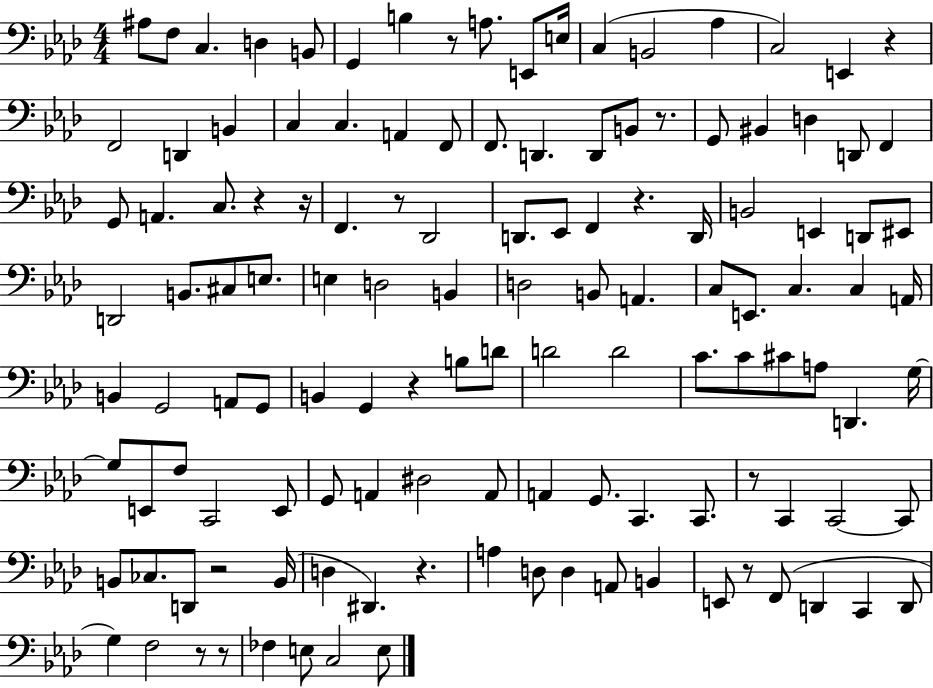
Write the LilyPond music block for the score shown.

{
  \clef bass
  \numericTimeSignature
  \time 4/4
  \key aes \major
  ais8 f8 c4. d4 b,8 | g,4 b4 r8 a8. e,8 e16 | c4( b,2 aes4 | c2) e,4 r4 | \break f,2 d,4 b,4 | c4 c4. a,4 f,8 | f,8. d,4. d,8 b,8 r8. | g,8 bis,4 d4 d,8 f,4 | \break g,8 a,4. c8. r4 r16 | f,4. r8 des,2 | d,8. ees,8 f,4 r4. d,16 | b,2 e,4 d,8 eis,8 | \break d,2 b,8. cis8 e8. | e4 d2 b,4 | d2 b,8 a,4. | c8 e,8. c4. c4 a,16 | \break b,4 g,2 a,8 g,8 | b,4 g,4 r4 b8 d'8 | d'2 d'2 | c'8. c'8 cis'8 a8 d,4. g16~ | \break g8 e,8 f8 c,2 e,8 | g,8 a,4 dis2 a,8 | a,4 g,8. c,4. c,8. | r8 c,4 c,2~ c,8 | \break b,8 ces8. d,8 r2 b,16( | d4 dis,4.) r4. | a4 d8 d4 a,8 b,4 | e,8 r8 f,8( d,4 c,4 d,8 | \break g4) f2 r8 r8 | fes4 e8 c2 e8 | \bar "|."
}